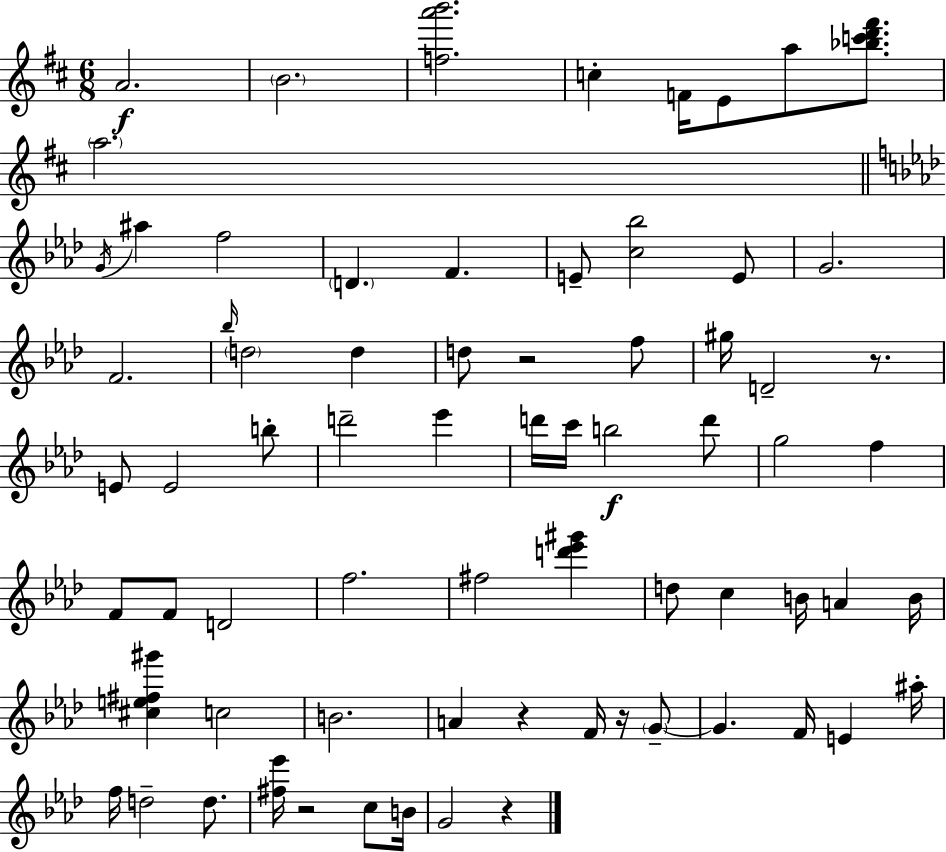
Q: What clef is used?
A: treble